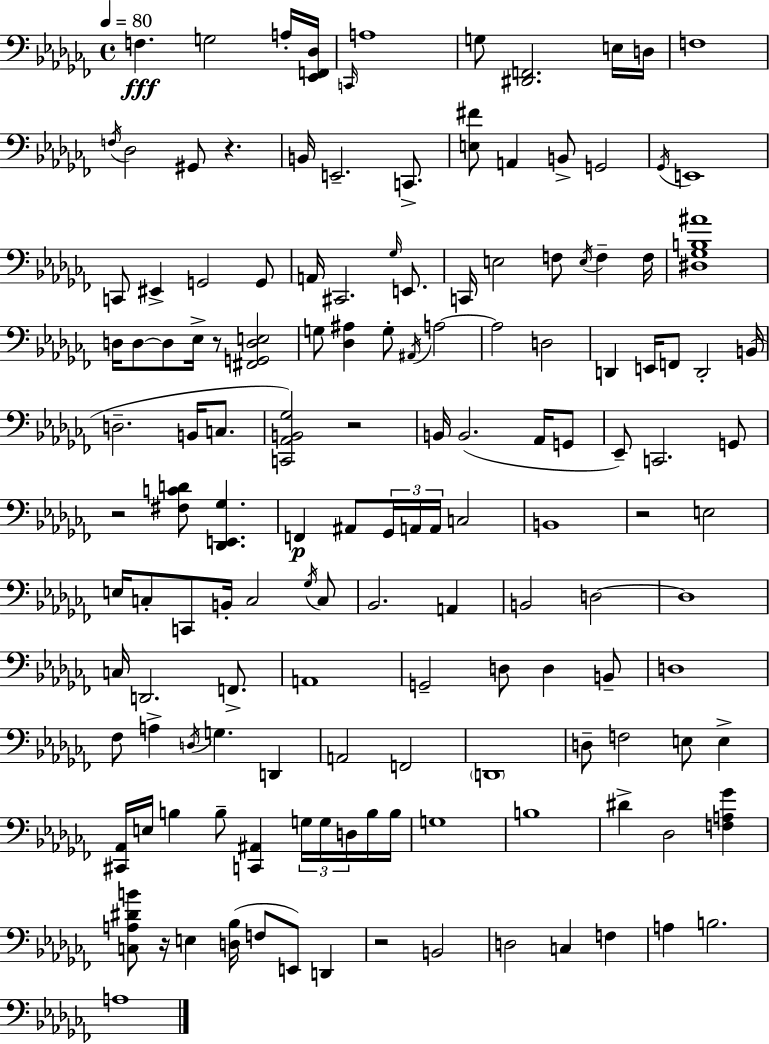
F3/q. G3/h A3/s [Eb2,F2,Db3]/s {C2/s} A3/w G3/e [D#2,F2]/h. E3/s D3/s F3/w {F3/s} Db3/h G#2/e R/q. B2/s E2/h. C2/e. [E3,F#4]/e A2/q B2/e G2/h {Gb2/s} E2/w C2/e E#2/q G2/h G2/e A2/s C#2/h. {Gb3/s} E2/e. C2/s E3/h F3/e {E3/s} F3/q F3/s [D#3,Gb3,B3,A#4]/w D3/s D3/e D3/e Eb3/s R/e [F#2,G2,D3,E3]/h G3/e [Db3,A#3]/q G3/e {A#2/s} A3/h A3/h D3/h D2/q E2/s F2/e D2/h B2/s D3/h. B2/s C3/e. [C2,Ab2,B2,Gb3]/h R/h B2/s B2/h. Ab2/s G2/e Eb2/e C2/h. G2/e R/h [F#3,C4,D4]/e [Db2,E2,Gb3]/q. F2/q A#2/e 3(Gb2/s A2/s A2/s) C3/h B2/w R/h E3/h E3/s C3/e C2/e B2/s C3/h {Gb3/s} C3/e Bb2/h. A2/q B2/h D3/h D3/w C3/s D2/h. F2/e. A2/w G2/h D3/e D3/q B2/e D3/w Fb3/e A3/q {D3/s} G3/q. D2/q A2/h F2/h D2/w D3/e F3/h E3/e E3/q [C#2,Ab2]/s E3/s B3/q B3/e [C2,A#2]/q 3(G3/s G3/s D3/s) B3/s B3/s G3/w B3/w D#4/q Db3/h [F3,A3,Gb4]/q [C3,A3,D#4,B4]/e R/s E3/q [D3,Bb3]/s F3/e E2/e D2/q R/h B2/h D3/h C3/q F3/q A3/q B3/h. A3/w